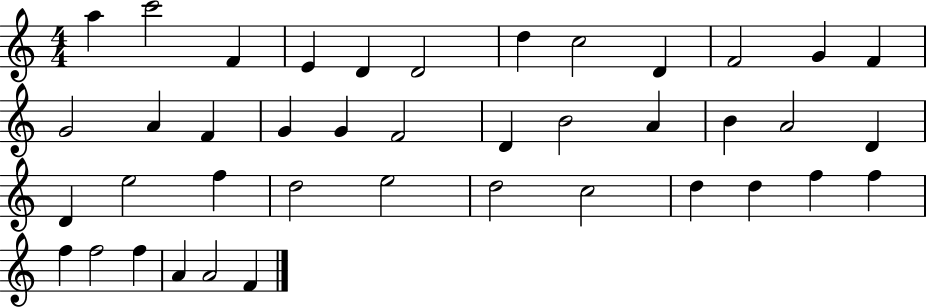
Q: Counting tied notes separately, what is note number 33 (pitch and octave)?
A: D5